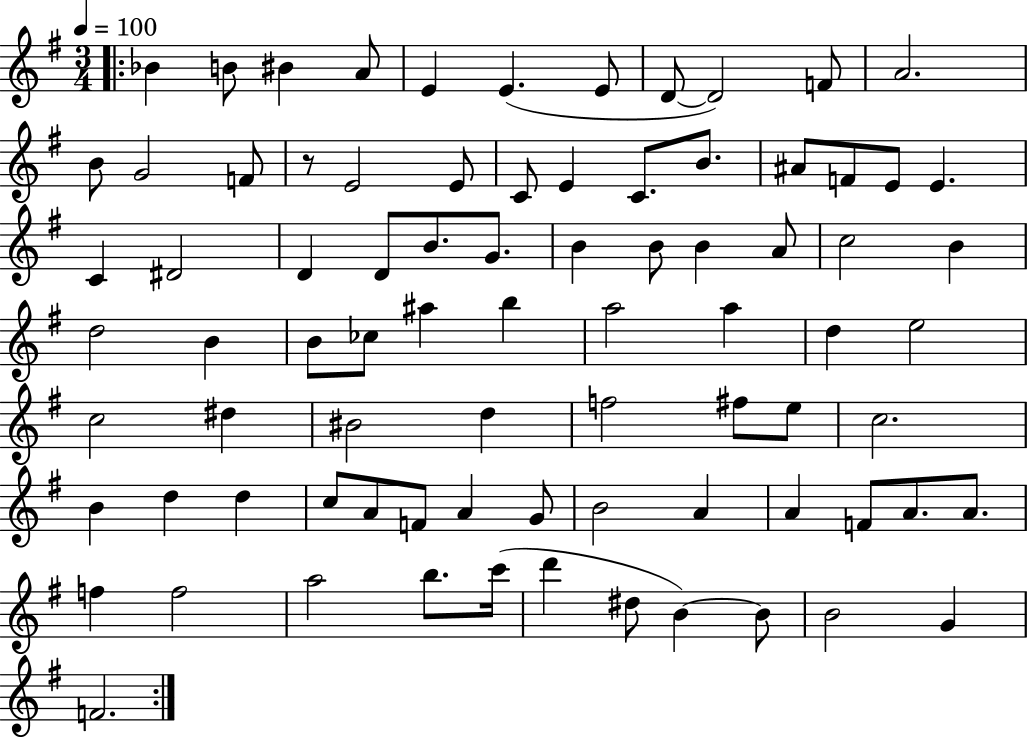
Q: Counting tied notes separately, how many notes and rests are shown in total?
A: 81